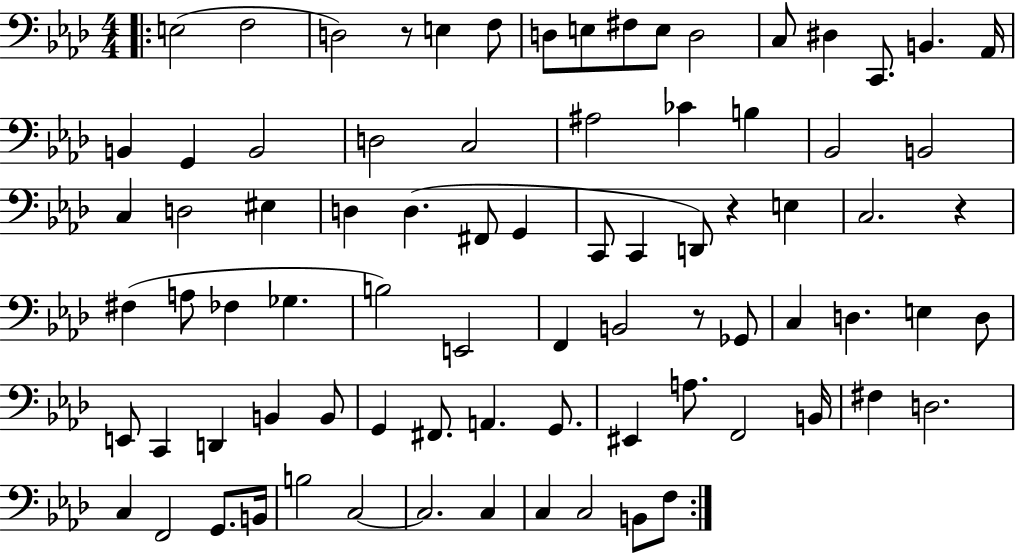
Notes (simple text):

E3/h F3/h D3/h R/e E3/q F3/e D3/e E3/e F#3/e E3/e D3/h C3/e D#3/q C2/e. B2/q. Ab2/s B2/q G2/q B2/h D3/h C3/h A#3/h Cb4/q B3/q Bb2/h B2/h C3/q D3/h E#3/q D3/q D3/q. F#2/e G2/q C2/e C2/q D2/e R/q E3/q C3/h. R/q F#3/q A3/e Fb3/q Gb3/q. B3/h E2/h F2/q B2/h R/e Gb2/e C3/q D3/q. E3/q D3/e E2/e C2/q D2/q B2/q B2/e G2/q F#2/e. A2/q. G2/e. E#2/q A3/e. F2/h B2/s F#3/q D3/h. C3/q F2/h G2/e. B2/s B3/h C3/h C3/h. C3/q C3/q C3/h B2/e F3/e